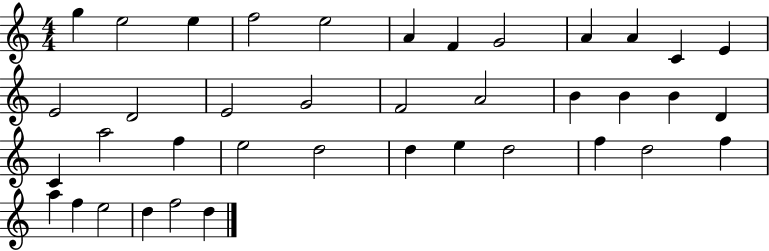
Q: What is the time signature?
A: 4/4